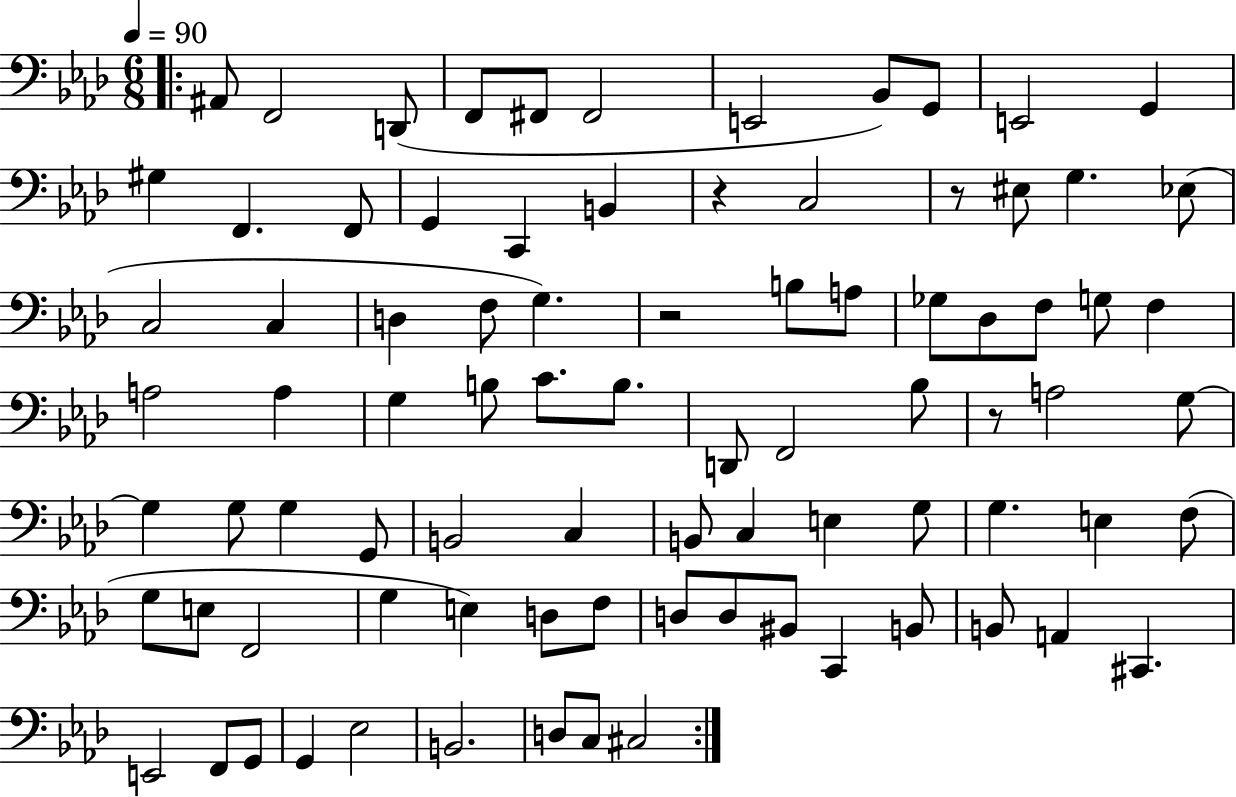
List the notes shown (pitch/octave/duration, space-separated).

A#2/e F2/h D2/e F2/e F#2/e F#2/h E2/h Bb2/e G2/e E2/h G2/q G#3/q F2/q. F2/e G2/q C2/q B2/q R/q C3/h R/e E#3/e G3/q. Eb3/e C3/h C3/q D3/q F3/e G3/q. R/h B3/e A3/e Gb3/e Db3/e F3/e G3/e F3/q A3/h A3/q G3/q B3/e C4/e. B3/e. D2/e F2/h Bb3/e R/e A3/h G3/e G3/q G3/e G3/q G2/e B2/h C3/q B2/e C3/q E3/q G3/e G3/q. E3/q F3/e G3/e E3/e F2/h G3/q E3/q D3/e F3/e D3/e D3/e B#2/e C2/q B2/e B2/e A2/q C#2/q. E2/h F2/e G2/e G2/q Eb3/h B2/h. D3/e C3/e C#3/h